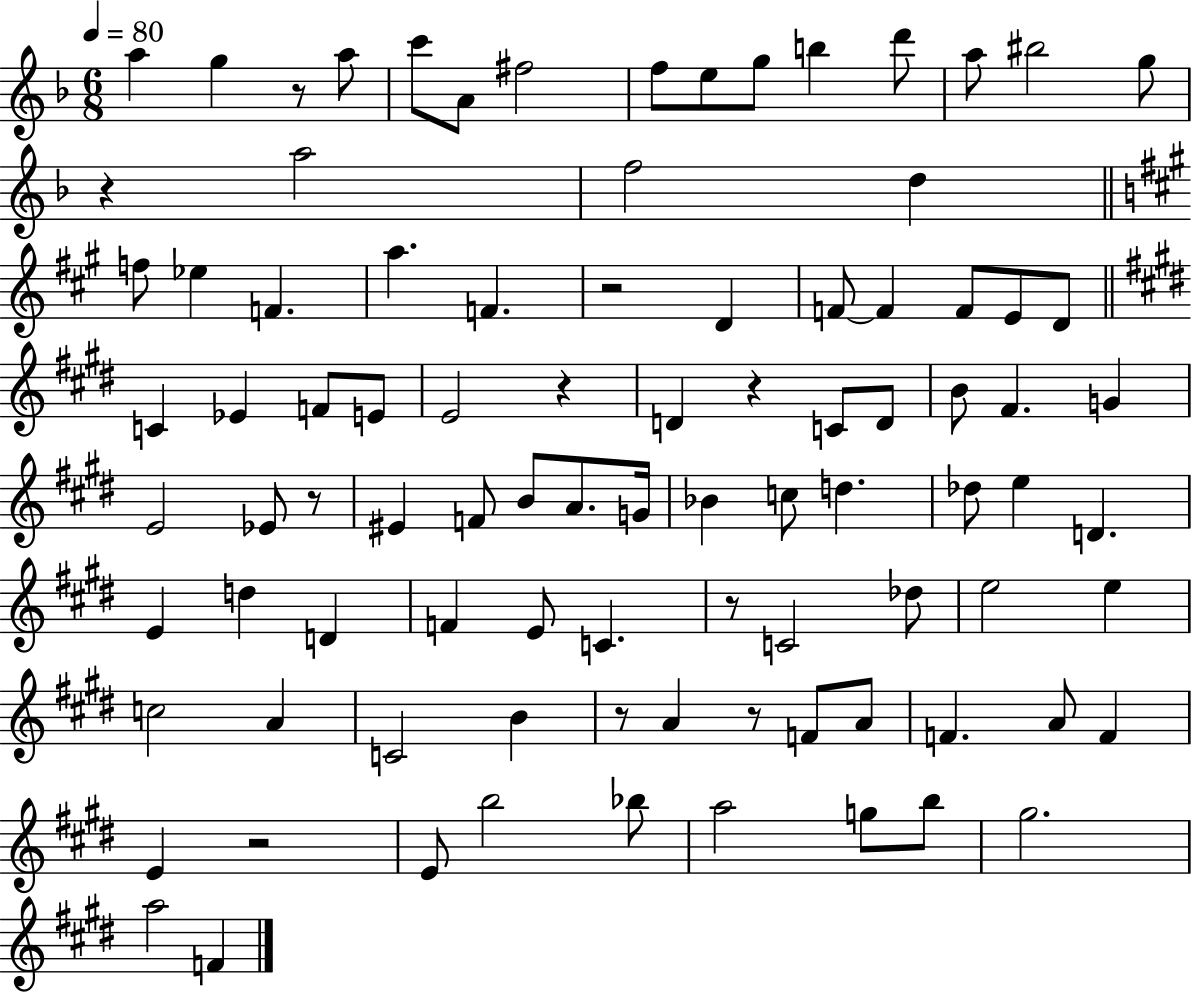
{
  \clef treble
  \numericTimeSignature
  \time 6/8
  \key f \major
  \tempo 4 = 80
  a''4 g''4 r8 a''8 | c'''8 a'8 fis''2 | f''8 e''8 g''8 b''4 d'''8 | a''8 bis''2 g''8 | \break r4 a''2 | f''2 d''4 | \bar "||" \break \key a \major f''8 ees''4 f'4. | a''4. f'4. | r2 d'4 | f'8~ f'4 f'8 e'8 d'8 | \break \bar "||" \break \key e \major c'4 ees'4 f'8 e'8 | e'2 r4 | d'4 r4 c'8 d'8 | b'8 fis'4. g'4 | \break e'2 ees'8 r8 | eis'4 f'8 b'8 a'8. g'16 | bes'4 c''8 d''4. | des''8 e''4 d'4. | \break e'4 d''4 d'4 | f'4 e'8 c'4. | r8 c'2 des''8 | e''2 e''4 | \break c''2 a'4 | c'2 b'4 | r8 a'4 r8 f'8 a'8 | f'4. a'8 f'4 | \break e'4 r2 | e'8 b''2 bes''8 | a''2 g''8 b''8 | gis''2. | \break a''2 f'4 | \bar "|."
}